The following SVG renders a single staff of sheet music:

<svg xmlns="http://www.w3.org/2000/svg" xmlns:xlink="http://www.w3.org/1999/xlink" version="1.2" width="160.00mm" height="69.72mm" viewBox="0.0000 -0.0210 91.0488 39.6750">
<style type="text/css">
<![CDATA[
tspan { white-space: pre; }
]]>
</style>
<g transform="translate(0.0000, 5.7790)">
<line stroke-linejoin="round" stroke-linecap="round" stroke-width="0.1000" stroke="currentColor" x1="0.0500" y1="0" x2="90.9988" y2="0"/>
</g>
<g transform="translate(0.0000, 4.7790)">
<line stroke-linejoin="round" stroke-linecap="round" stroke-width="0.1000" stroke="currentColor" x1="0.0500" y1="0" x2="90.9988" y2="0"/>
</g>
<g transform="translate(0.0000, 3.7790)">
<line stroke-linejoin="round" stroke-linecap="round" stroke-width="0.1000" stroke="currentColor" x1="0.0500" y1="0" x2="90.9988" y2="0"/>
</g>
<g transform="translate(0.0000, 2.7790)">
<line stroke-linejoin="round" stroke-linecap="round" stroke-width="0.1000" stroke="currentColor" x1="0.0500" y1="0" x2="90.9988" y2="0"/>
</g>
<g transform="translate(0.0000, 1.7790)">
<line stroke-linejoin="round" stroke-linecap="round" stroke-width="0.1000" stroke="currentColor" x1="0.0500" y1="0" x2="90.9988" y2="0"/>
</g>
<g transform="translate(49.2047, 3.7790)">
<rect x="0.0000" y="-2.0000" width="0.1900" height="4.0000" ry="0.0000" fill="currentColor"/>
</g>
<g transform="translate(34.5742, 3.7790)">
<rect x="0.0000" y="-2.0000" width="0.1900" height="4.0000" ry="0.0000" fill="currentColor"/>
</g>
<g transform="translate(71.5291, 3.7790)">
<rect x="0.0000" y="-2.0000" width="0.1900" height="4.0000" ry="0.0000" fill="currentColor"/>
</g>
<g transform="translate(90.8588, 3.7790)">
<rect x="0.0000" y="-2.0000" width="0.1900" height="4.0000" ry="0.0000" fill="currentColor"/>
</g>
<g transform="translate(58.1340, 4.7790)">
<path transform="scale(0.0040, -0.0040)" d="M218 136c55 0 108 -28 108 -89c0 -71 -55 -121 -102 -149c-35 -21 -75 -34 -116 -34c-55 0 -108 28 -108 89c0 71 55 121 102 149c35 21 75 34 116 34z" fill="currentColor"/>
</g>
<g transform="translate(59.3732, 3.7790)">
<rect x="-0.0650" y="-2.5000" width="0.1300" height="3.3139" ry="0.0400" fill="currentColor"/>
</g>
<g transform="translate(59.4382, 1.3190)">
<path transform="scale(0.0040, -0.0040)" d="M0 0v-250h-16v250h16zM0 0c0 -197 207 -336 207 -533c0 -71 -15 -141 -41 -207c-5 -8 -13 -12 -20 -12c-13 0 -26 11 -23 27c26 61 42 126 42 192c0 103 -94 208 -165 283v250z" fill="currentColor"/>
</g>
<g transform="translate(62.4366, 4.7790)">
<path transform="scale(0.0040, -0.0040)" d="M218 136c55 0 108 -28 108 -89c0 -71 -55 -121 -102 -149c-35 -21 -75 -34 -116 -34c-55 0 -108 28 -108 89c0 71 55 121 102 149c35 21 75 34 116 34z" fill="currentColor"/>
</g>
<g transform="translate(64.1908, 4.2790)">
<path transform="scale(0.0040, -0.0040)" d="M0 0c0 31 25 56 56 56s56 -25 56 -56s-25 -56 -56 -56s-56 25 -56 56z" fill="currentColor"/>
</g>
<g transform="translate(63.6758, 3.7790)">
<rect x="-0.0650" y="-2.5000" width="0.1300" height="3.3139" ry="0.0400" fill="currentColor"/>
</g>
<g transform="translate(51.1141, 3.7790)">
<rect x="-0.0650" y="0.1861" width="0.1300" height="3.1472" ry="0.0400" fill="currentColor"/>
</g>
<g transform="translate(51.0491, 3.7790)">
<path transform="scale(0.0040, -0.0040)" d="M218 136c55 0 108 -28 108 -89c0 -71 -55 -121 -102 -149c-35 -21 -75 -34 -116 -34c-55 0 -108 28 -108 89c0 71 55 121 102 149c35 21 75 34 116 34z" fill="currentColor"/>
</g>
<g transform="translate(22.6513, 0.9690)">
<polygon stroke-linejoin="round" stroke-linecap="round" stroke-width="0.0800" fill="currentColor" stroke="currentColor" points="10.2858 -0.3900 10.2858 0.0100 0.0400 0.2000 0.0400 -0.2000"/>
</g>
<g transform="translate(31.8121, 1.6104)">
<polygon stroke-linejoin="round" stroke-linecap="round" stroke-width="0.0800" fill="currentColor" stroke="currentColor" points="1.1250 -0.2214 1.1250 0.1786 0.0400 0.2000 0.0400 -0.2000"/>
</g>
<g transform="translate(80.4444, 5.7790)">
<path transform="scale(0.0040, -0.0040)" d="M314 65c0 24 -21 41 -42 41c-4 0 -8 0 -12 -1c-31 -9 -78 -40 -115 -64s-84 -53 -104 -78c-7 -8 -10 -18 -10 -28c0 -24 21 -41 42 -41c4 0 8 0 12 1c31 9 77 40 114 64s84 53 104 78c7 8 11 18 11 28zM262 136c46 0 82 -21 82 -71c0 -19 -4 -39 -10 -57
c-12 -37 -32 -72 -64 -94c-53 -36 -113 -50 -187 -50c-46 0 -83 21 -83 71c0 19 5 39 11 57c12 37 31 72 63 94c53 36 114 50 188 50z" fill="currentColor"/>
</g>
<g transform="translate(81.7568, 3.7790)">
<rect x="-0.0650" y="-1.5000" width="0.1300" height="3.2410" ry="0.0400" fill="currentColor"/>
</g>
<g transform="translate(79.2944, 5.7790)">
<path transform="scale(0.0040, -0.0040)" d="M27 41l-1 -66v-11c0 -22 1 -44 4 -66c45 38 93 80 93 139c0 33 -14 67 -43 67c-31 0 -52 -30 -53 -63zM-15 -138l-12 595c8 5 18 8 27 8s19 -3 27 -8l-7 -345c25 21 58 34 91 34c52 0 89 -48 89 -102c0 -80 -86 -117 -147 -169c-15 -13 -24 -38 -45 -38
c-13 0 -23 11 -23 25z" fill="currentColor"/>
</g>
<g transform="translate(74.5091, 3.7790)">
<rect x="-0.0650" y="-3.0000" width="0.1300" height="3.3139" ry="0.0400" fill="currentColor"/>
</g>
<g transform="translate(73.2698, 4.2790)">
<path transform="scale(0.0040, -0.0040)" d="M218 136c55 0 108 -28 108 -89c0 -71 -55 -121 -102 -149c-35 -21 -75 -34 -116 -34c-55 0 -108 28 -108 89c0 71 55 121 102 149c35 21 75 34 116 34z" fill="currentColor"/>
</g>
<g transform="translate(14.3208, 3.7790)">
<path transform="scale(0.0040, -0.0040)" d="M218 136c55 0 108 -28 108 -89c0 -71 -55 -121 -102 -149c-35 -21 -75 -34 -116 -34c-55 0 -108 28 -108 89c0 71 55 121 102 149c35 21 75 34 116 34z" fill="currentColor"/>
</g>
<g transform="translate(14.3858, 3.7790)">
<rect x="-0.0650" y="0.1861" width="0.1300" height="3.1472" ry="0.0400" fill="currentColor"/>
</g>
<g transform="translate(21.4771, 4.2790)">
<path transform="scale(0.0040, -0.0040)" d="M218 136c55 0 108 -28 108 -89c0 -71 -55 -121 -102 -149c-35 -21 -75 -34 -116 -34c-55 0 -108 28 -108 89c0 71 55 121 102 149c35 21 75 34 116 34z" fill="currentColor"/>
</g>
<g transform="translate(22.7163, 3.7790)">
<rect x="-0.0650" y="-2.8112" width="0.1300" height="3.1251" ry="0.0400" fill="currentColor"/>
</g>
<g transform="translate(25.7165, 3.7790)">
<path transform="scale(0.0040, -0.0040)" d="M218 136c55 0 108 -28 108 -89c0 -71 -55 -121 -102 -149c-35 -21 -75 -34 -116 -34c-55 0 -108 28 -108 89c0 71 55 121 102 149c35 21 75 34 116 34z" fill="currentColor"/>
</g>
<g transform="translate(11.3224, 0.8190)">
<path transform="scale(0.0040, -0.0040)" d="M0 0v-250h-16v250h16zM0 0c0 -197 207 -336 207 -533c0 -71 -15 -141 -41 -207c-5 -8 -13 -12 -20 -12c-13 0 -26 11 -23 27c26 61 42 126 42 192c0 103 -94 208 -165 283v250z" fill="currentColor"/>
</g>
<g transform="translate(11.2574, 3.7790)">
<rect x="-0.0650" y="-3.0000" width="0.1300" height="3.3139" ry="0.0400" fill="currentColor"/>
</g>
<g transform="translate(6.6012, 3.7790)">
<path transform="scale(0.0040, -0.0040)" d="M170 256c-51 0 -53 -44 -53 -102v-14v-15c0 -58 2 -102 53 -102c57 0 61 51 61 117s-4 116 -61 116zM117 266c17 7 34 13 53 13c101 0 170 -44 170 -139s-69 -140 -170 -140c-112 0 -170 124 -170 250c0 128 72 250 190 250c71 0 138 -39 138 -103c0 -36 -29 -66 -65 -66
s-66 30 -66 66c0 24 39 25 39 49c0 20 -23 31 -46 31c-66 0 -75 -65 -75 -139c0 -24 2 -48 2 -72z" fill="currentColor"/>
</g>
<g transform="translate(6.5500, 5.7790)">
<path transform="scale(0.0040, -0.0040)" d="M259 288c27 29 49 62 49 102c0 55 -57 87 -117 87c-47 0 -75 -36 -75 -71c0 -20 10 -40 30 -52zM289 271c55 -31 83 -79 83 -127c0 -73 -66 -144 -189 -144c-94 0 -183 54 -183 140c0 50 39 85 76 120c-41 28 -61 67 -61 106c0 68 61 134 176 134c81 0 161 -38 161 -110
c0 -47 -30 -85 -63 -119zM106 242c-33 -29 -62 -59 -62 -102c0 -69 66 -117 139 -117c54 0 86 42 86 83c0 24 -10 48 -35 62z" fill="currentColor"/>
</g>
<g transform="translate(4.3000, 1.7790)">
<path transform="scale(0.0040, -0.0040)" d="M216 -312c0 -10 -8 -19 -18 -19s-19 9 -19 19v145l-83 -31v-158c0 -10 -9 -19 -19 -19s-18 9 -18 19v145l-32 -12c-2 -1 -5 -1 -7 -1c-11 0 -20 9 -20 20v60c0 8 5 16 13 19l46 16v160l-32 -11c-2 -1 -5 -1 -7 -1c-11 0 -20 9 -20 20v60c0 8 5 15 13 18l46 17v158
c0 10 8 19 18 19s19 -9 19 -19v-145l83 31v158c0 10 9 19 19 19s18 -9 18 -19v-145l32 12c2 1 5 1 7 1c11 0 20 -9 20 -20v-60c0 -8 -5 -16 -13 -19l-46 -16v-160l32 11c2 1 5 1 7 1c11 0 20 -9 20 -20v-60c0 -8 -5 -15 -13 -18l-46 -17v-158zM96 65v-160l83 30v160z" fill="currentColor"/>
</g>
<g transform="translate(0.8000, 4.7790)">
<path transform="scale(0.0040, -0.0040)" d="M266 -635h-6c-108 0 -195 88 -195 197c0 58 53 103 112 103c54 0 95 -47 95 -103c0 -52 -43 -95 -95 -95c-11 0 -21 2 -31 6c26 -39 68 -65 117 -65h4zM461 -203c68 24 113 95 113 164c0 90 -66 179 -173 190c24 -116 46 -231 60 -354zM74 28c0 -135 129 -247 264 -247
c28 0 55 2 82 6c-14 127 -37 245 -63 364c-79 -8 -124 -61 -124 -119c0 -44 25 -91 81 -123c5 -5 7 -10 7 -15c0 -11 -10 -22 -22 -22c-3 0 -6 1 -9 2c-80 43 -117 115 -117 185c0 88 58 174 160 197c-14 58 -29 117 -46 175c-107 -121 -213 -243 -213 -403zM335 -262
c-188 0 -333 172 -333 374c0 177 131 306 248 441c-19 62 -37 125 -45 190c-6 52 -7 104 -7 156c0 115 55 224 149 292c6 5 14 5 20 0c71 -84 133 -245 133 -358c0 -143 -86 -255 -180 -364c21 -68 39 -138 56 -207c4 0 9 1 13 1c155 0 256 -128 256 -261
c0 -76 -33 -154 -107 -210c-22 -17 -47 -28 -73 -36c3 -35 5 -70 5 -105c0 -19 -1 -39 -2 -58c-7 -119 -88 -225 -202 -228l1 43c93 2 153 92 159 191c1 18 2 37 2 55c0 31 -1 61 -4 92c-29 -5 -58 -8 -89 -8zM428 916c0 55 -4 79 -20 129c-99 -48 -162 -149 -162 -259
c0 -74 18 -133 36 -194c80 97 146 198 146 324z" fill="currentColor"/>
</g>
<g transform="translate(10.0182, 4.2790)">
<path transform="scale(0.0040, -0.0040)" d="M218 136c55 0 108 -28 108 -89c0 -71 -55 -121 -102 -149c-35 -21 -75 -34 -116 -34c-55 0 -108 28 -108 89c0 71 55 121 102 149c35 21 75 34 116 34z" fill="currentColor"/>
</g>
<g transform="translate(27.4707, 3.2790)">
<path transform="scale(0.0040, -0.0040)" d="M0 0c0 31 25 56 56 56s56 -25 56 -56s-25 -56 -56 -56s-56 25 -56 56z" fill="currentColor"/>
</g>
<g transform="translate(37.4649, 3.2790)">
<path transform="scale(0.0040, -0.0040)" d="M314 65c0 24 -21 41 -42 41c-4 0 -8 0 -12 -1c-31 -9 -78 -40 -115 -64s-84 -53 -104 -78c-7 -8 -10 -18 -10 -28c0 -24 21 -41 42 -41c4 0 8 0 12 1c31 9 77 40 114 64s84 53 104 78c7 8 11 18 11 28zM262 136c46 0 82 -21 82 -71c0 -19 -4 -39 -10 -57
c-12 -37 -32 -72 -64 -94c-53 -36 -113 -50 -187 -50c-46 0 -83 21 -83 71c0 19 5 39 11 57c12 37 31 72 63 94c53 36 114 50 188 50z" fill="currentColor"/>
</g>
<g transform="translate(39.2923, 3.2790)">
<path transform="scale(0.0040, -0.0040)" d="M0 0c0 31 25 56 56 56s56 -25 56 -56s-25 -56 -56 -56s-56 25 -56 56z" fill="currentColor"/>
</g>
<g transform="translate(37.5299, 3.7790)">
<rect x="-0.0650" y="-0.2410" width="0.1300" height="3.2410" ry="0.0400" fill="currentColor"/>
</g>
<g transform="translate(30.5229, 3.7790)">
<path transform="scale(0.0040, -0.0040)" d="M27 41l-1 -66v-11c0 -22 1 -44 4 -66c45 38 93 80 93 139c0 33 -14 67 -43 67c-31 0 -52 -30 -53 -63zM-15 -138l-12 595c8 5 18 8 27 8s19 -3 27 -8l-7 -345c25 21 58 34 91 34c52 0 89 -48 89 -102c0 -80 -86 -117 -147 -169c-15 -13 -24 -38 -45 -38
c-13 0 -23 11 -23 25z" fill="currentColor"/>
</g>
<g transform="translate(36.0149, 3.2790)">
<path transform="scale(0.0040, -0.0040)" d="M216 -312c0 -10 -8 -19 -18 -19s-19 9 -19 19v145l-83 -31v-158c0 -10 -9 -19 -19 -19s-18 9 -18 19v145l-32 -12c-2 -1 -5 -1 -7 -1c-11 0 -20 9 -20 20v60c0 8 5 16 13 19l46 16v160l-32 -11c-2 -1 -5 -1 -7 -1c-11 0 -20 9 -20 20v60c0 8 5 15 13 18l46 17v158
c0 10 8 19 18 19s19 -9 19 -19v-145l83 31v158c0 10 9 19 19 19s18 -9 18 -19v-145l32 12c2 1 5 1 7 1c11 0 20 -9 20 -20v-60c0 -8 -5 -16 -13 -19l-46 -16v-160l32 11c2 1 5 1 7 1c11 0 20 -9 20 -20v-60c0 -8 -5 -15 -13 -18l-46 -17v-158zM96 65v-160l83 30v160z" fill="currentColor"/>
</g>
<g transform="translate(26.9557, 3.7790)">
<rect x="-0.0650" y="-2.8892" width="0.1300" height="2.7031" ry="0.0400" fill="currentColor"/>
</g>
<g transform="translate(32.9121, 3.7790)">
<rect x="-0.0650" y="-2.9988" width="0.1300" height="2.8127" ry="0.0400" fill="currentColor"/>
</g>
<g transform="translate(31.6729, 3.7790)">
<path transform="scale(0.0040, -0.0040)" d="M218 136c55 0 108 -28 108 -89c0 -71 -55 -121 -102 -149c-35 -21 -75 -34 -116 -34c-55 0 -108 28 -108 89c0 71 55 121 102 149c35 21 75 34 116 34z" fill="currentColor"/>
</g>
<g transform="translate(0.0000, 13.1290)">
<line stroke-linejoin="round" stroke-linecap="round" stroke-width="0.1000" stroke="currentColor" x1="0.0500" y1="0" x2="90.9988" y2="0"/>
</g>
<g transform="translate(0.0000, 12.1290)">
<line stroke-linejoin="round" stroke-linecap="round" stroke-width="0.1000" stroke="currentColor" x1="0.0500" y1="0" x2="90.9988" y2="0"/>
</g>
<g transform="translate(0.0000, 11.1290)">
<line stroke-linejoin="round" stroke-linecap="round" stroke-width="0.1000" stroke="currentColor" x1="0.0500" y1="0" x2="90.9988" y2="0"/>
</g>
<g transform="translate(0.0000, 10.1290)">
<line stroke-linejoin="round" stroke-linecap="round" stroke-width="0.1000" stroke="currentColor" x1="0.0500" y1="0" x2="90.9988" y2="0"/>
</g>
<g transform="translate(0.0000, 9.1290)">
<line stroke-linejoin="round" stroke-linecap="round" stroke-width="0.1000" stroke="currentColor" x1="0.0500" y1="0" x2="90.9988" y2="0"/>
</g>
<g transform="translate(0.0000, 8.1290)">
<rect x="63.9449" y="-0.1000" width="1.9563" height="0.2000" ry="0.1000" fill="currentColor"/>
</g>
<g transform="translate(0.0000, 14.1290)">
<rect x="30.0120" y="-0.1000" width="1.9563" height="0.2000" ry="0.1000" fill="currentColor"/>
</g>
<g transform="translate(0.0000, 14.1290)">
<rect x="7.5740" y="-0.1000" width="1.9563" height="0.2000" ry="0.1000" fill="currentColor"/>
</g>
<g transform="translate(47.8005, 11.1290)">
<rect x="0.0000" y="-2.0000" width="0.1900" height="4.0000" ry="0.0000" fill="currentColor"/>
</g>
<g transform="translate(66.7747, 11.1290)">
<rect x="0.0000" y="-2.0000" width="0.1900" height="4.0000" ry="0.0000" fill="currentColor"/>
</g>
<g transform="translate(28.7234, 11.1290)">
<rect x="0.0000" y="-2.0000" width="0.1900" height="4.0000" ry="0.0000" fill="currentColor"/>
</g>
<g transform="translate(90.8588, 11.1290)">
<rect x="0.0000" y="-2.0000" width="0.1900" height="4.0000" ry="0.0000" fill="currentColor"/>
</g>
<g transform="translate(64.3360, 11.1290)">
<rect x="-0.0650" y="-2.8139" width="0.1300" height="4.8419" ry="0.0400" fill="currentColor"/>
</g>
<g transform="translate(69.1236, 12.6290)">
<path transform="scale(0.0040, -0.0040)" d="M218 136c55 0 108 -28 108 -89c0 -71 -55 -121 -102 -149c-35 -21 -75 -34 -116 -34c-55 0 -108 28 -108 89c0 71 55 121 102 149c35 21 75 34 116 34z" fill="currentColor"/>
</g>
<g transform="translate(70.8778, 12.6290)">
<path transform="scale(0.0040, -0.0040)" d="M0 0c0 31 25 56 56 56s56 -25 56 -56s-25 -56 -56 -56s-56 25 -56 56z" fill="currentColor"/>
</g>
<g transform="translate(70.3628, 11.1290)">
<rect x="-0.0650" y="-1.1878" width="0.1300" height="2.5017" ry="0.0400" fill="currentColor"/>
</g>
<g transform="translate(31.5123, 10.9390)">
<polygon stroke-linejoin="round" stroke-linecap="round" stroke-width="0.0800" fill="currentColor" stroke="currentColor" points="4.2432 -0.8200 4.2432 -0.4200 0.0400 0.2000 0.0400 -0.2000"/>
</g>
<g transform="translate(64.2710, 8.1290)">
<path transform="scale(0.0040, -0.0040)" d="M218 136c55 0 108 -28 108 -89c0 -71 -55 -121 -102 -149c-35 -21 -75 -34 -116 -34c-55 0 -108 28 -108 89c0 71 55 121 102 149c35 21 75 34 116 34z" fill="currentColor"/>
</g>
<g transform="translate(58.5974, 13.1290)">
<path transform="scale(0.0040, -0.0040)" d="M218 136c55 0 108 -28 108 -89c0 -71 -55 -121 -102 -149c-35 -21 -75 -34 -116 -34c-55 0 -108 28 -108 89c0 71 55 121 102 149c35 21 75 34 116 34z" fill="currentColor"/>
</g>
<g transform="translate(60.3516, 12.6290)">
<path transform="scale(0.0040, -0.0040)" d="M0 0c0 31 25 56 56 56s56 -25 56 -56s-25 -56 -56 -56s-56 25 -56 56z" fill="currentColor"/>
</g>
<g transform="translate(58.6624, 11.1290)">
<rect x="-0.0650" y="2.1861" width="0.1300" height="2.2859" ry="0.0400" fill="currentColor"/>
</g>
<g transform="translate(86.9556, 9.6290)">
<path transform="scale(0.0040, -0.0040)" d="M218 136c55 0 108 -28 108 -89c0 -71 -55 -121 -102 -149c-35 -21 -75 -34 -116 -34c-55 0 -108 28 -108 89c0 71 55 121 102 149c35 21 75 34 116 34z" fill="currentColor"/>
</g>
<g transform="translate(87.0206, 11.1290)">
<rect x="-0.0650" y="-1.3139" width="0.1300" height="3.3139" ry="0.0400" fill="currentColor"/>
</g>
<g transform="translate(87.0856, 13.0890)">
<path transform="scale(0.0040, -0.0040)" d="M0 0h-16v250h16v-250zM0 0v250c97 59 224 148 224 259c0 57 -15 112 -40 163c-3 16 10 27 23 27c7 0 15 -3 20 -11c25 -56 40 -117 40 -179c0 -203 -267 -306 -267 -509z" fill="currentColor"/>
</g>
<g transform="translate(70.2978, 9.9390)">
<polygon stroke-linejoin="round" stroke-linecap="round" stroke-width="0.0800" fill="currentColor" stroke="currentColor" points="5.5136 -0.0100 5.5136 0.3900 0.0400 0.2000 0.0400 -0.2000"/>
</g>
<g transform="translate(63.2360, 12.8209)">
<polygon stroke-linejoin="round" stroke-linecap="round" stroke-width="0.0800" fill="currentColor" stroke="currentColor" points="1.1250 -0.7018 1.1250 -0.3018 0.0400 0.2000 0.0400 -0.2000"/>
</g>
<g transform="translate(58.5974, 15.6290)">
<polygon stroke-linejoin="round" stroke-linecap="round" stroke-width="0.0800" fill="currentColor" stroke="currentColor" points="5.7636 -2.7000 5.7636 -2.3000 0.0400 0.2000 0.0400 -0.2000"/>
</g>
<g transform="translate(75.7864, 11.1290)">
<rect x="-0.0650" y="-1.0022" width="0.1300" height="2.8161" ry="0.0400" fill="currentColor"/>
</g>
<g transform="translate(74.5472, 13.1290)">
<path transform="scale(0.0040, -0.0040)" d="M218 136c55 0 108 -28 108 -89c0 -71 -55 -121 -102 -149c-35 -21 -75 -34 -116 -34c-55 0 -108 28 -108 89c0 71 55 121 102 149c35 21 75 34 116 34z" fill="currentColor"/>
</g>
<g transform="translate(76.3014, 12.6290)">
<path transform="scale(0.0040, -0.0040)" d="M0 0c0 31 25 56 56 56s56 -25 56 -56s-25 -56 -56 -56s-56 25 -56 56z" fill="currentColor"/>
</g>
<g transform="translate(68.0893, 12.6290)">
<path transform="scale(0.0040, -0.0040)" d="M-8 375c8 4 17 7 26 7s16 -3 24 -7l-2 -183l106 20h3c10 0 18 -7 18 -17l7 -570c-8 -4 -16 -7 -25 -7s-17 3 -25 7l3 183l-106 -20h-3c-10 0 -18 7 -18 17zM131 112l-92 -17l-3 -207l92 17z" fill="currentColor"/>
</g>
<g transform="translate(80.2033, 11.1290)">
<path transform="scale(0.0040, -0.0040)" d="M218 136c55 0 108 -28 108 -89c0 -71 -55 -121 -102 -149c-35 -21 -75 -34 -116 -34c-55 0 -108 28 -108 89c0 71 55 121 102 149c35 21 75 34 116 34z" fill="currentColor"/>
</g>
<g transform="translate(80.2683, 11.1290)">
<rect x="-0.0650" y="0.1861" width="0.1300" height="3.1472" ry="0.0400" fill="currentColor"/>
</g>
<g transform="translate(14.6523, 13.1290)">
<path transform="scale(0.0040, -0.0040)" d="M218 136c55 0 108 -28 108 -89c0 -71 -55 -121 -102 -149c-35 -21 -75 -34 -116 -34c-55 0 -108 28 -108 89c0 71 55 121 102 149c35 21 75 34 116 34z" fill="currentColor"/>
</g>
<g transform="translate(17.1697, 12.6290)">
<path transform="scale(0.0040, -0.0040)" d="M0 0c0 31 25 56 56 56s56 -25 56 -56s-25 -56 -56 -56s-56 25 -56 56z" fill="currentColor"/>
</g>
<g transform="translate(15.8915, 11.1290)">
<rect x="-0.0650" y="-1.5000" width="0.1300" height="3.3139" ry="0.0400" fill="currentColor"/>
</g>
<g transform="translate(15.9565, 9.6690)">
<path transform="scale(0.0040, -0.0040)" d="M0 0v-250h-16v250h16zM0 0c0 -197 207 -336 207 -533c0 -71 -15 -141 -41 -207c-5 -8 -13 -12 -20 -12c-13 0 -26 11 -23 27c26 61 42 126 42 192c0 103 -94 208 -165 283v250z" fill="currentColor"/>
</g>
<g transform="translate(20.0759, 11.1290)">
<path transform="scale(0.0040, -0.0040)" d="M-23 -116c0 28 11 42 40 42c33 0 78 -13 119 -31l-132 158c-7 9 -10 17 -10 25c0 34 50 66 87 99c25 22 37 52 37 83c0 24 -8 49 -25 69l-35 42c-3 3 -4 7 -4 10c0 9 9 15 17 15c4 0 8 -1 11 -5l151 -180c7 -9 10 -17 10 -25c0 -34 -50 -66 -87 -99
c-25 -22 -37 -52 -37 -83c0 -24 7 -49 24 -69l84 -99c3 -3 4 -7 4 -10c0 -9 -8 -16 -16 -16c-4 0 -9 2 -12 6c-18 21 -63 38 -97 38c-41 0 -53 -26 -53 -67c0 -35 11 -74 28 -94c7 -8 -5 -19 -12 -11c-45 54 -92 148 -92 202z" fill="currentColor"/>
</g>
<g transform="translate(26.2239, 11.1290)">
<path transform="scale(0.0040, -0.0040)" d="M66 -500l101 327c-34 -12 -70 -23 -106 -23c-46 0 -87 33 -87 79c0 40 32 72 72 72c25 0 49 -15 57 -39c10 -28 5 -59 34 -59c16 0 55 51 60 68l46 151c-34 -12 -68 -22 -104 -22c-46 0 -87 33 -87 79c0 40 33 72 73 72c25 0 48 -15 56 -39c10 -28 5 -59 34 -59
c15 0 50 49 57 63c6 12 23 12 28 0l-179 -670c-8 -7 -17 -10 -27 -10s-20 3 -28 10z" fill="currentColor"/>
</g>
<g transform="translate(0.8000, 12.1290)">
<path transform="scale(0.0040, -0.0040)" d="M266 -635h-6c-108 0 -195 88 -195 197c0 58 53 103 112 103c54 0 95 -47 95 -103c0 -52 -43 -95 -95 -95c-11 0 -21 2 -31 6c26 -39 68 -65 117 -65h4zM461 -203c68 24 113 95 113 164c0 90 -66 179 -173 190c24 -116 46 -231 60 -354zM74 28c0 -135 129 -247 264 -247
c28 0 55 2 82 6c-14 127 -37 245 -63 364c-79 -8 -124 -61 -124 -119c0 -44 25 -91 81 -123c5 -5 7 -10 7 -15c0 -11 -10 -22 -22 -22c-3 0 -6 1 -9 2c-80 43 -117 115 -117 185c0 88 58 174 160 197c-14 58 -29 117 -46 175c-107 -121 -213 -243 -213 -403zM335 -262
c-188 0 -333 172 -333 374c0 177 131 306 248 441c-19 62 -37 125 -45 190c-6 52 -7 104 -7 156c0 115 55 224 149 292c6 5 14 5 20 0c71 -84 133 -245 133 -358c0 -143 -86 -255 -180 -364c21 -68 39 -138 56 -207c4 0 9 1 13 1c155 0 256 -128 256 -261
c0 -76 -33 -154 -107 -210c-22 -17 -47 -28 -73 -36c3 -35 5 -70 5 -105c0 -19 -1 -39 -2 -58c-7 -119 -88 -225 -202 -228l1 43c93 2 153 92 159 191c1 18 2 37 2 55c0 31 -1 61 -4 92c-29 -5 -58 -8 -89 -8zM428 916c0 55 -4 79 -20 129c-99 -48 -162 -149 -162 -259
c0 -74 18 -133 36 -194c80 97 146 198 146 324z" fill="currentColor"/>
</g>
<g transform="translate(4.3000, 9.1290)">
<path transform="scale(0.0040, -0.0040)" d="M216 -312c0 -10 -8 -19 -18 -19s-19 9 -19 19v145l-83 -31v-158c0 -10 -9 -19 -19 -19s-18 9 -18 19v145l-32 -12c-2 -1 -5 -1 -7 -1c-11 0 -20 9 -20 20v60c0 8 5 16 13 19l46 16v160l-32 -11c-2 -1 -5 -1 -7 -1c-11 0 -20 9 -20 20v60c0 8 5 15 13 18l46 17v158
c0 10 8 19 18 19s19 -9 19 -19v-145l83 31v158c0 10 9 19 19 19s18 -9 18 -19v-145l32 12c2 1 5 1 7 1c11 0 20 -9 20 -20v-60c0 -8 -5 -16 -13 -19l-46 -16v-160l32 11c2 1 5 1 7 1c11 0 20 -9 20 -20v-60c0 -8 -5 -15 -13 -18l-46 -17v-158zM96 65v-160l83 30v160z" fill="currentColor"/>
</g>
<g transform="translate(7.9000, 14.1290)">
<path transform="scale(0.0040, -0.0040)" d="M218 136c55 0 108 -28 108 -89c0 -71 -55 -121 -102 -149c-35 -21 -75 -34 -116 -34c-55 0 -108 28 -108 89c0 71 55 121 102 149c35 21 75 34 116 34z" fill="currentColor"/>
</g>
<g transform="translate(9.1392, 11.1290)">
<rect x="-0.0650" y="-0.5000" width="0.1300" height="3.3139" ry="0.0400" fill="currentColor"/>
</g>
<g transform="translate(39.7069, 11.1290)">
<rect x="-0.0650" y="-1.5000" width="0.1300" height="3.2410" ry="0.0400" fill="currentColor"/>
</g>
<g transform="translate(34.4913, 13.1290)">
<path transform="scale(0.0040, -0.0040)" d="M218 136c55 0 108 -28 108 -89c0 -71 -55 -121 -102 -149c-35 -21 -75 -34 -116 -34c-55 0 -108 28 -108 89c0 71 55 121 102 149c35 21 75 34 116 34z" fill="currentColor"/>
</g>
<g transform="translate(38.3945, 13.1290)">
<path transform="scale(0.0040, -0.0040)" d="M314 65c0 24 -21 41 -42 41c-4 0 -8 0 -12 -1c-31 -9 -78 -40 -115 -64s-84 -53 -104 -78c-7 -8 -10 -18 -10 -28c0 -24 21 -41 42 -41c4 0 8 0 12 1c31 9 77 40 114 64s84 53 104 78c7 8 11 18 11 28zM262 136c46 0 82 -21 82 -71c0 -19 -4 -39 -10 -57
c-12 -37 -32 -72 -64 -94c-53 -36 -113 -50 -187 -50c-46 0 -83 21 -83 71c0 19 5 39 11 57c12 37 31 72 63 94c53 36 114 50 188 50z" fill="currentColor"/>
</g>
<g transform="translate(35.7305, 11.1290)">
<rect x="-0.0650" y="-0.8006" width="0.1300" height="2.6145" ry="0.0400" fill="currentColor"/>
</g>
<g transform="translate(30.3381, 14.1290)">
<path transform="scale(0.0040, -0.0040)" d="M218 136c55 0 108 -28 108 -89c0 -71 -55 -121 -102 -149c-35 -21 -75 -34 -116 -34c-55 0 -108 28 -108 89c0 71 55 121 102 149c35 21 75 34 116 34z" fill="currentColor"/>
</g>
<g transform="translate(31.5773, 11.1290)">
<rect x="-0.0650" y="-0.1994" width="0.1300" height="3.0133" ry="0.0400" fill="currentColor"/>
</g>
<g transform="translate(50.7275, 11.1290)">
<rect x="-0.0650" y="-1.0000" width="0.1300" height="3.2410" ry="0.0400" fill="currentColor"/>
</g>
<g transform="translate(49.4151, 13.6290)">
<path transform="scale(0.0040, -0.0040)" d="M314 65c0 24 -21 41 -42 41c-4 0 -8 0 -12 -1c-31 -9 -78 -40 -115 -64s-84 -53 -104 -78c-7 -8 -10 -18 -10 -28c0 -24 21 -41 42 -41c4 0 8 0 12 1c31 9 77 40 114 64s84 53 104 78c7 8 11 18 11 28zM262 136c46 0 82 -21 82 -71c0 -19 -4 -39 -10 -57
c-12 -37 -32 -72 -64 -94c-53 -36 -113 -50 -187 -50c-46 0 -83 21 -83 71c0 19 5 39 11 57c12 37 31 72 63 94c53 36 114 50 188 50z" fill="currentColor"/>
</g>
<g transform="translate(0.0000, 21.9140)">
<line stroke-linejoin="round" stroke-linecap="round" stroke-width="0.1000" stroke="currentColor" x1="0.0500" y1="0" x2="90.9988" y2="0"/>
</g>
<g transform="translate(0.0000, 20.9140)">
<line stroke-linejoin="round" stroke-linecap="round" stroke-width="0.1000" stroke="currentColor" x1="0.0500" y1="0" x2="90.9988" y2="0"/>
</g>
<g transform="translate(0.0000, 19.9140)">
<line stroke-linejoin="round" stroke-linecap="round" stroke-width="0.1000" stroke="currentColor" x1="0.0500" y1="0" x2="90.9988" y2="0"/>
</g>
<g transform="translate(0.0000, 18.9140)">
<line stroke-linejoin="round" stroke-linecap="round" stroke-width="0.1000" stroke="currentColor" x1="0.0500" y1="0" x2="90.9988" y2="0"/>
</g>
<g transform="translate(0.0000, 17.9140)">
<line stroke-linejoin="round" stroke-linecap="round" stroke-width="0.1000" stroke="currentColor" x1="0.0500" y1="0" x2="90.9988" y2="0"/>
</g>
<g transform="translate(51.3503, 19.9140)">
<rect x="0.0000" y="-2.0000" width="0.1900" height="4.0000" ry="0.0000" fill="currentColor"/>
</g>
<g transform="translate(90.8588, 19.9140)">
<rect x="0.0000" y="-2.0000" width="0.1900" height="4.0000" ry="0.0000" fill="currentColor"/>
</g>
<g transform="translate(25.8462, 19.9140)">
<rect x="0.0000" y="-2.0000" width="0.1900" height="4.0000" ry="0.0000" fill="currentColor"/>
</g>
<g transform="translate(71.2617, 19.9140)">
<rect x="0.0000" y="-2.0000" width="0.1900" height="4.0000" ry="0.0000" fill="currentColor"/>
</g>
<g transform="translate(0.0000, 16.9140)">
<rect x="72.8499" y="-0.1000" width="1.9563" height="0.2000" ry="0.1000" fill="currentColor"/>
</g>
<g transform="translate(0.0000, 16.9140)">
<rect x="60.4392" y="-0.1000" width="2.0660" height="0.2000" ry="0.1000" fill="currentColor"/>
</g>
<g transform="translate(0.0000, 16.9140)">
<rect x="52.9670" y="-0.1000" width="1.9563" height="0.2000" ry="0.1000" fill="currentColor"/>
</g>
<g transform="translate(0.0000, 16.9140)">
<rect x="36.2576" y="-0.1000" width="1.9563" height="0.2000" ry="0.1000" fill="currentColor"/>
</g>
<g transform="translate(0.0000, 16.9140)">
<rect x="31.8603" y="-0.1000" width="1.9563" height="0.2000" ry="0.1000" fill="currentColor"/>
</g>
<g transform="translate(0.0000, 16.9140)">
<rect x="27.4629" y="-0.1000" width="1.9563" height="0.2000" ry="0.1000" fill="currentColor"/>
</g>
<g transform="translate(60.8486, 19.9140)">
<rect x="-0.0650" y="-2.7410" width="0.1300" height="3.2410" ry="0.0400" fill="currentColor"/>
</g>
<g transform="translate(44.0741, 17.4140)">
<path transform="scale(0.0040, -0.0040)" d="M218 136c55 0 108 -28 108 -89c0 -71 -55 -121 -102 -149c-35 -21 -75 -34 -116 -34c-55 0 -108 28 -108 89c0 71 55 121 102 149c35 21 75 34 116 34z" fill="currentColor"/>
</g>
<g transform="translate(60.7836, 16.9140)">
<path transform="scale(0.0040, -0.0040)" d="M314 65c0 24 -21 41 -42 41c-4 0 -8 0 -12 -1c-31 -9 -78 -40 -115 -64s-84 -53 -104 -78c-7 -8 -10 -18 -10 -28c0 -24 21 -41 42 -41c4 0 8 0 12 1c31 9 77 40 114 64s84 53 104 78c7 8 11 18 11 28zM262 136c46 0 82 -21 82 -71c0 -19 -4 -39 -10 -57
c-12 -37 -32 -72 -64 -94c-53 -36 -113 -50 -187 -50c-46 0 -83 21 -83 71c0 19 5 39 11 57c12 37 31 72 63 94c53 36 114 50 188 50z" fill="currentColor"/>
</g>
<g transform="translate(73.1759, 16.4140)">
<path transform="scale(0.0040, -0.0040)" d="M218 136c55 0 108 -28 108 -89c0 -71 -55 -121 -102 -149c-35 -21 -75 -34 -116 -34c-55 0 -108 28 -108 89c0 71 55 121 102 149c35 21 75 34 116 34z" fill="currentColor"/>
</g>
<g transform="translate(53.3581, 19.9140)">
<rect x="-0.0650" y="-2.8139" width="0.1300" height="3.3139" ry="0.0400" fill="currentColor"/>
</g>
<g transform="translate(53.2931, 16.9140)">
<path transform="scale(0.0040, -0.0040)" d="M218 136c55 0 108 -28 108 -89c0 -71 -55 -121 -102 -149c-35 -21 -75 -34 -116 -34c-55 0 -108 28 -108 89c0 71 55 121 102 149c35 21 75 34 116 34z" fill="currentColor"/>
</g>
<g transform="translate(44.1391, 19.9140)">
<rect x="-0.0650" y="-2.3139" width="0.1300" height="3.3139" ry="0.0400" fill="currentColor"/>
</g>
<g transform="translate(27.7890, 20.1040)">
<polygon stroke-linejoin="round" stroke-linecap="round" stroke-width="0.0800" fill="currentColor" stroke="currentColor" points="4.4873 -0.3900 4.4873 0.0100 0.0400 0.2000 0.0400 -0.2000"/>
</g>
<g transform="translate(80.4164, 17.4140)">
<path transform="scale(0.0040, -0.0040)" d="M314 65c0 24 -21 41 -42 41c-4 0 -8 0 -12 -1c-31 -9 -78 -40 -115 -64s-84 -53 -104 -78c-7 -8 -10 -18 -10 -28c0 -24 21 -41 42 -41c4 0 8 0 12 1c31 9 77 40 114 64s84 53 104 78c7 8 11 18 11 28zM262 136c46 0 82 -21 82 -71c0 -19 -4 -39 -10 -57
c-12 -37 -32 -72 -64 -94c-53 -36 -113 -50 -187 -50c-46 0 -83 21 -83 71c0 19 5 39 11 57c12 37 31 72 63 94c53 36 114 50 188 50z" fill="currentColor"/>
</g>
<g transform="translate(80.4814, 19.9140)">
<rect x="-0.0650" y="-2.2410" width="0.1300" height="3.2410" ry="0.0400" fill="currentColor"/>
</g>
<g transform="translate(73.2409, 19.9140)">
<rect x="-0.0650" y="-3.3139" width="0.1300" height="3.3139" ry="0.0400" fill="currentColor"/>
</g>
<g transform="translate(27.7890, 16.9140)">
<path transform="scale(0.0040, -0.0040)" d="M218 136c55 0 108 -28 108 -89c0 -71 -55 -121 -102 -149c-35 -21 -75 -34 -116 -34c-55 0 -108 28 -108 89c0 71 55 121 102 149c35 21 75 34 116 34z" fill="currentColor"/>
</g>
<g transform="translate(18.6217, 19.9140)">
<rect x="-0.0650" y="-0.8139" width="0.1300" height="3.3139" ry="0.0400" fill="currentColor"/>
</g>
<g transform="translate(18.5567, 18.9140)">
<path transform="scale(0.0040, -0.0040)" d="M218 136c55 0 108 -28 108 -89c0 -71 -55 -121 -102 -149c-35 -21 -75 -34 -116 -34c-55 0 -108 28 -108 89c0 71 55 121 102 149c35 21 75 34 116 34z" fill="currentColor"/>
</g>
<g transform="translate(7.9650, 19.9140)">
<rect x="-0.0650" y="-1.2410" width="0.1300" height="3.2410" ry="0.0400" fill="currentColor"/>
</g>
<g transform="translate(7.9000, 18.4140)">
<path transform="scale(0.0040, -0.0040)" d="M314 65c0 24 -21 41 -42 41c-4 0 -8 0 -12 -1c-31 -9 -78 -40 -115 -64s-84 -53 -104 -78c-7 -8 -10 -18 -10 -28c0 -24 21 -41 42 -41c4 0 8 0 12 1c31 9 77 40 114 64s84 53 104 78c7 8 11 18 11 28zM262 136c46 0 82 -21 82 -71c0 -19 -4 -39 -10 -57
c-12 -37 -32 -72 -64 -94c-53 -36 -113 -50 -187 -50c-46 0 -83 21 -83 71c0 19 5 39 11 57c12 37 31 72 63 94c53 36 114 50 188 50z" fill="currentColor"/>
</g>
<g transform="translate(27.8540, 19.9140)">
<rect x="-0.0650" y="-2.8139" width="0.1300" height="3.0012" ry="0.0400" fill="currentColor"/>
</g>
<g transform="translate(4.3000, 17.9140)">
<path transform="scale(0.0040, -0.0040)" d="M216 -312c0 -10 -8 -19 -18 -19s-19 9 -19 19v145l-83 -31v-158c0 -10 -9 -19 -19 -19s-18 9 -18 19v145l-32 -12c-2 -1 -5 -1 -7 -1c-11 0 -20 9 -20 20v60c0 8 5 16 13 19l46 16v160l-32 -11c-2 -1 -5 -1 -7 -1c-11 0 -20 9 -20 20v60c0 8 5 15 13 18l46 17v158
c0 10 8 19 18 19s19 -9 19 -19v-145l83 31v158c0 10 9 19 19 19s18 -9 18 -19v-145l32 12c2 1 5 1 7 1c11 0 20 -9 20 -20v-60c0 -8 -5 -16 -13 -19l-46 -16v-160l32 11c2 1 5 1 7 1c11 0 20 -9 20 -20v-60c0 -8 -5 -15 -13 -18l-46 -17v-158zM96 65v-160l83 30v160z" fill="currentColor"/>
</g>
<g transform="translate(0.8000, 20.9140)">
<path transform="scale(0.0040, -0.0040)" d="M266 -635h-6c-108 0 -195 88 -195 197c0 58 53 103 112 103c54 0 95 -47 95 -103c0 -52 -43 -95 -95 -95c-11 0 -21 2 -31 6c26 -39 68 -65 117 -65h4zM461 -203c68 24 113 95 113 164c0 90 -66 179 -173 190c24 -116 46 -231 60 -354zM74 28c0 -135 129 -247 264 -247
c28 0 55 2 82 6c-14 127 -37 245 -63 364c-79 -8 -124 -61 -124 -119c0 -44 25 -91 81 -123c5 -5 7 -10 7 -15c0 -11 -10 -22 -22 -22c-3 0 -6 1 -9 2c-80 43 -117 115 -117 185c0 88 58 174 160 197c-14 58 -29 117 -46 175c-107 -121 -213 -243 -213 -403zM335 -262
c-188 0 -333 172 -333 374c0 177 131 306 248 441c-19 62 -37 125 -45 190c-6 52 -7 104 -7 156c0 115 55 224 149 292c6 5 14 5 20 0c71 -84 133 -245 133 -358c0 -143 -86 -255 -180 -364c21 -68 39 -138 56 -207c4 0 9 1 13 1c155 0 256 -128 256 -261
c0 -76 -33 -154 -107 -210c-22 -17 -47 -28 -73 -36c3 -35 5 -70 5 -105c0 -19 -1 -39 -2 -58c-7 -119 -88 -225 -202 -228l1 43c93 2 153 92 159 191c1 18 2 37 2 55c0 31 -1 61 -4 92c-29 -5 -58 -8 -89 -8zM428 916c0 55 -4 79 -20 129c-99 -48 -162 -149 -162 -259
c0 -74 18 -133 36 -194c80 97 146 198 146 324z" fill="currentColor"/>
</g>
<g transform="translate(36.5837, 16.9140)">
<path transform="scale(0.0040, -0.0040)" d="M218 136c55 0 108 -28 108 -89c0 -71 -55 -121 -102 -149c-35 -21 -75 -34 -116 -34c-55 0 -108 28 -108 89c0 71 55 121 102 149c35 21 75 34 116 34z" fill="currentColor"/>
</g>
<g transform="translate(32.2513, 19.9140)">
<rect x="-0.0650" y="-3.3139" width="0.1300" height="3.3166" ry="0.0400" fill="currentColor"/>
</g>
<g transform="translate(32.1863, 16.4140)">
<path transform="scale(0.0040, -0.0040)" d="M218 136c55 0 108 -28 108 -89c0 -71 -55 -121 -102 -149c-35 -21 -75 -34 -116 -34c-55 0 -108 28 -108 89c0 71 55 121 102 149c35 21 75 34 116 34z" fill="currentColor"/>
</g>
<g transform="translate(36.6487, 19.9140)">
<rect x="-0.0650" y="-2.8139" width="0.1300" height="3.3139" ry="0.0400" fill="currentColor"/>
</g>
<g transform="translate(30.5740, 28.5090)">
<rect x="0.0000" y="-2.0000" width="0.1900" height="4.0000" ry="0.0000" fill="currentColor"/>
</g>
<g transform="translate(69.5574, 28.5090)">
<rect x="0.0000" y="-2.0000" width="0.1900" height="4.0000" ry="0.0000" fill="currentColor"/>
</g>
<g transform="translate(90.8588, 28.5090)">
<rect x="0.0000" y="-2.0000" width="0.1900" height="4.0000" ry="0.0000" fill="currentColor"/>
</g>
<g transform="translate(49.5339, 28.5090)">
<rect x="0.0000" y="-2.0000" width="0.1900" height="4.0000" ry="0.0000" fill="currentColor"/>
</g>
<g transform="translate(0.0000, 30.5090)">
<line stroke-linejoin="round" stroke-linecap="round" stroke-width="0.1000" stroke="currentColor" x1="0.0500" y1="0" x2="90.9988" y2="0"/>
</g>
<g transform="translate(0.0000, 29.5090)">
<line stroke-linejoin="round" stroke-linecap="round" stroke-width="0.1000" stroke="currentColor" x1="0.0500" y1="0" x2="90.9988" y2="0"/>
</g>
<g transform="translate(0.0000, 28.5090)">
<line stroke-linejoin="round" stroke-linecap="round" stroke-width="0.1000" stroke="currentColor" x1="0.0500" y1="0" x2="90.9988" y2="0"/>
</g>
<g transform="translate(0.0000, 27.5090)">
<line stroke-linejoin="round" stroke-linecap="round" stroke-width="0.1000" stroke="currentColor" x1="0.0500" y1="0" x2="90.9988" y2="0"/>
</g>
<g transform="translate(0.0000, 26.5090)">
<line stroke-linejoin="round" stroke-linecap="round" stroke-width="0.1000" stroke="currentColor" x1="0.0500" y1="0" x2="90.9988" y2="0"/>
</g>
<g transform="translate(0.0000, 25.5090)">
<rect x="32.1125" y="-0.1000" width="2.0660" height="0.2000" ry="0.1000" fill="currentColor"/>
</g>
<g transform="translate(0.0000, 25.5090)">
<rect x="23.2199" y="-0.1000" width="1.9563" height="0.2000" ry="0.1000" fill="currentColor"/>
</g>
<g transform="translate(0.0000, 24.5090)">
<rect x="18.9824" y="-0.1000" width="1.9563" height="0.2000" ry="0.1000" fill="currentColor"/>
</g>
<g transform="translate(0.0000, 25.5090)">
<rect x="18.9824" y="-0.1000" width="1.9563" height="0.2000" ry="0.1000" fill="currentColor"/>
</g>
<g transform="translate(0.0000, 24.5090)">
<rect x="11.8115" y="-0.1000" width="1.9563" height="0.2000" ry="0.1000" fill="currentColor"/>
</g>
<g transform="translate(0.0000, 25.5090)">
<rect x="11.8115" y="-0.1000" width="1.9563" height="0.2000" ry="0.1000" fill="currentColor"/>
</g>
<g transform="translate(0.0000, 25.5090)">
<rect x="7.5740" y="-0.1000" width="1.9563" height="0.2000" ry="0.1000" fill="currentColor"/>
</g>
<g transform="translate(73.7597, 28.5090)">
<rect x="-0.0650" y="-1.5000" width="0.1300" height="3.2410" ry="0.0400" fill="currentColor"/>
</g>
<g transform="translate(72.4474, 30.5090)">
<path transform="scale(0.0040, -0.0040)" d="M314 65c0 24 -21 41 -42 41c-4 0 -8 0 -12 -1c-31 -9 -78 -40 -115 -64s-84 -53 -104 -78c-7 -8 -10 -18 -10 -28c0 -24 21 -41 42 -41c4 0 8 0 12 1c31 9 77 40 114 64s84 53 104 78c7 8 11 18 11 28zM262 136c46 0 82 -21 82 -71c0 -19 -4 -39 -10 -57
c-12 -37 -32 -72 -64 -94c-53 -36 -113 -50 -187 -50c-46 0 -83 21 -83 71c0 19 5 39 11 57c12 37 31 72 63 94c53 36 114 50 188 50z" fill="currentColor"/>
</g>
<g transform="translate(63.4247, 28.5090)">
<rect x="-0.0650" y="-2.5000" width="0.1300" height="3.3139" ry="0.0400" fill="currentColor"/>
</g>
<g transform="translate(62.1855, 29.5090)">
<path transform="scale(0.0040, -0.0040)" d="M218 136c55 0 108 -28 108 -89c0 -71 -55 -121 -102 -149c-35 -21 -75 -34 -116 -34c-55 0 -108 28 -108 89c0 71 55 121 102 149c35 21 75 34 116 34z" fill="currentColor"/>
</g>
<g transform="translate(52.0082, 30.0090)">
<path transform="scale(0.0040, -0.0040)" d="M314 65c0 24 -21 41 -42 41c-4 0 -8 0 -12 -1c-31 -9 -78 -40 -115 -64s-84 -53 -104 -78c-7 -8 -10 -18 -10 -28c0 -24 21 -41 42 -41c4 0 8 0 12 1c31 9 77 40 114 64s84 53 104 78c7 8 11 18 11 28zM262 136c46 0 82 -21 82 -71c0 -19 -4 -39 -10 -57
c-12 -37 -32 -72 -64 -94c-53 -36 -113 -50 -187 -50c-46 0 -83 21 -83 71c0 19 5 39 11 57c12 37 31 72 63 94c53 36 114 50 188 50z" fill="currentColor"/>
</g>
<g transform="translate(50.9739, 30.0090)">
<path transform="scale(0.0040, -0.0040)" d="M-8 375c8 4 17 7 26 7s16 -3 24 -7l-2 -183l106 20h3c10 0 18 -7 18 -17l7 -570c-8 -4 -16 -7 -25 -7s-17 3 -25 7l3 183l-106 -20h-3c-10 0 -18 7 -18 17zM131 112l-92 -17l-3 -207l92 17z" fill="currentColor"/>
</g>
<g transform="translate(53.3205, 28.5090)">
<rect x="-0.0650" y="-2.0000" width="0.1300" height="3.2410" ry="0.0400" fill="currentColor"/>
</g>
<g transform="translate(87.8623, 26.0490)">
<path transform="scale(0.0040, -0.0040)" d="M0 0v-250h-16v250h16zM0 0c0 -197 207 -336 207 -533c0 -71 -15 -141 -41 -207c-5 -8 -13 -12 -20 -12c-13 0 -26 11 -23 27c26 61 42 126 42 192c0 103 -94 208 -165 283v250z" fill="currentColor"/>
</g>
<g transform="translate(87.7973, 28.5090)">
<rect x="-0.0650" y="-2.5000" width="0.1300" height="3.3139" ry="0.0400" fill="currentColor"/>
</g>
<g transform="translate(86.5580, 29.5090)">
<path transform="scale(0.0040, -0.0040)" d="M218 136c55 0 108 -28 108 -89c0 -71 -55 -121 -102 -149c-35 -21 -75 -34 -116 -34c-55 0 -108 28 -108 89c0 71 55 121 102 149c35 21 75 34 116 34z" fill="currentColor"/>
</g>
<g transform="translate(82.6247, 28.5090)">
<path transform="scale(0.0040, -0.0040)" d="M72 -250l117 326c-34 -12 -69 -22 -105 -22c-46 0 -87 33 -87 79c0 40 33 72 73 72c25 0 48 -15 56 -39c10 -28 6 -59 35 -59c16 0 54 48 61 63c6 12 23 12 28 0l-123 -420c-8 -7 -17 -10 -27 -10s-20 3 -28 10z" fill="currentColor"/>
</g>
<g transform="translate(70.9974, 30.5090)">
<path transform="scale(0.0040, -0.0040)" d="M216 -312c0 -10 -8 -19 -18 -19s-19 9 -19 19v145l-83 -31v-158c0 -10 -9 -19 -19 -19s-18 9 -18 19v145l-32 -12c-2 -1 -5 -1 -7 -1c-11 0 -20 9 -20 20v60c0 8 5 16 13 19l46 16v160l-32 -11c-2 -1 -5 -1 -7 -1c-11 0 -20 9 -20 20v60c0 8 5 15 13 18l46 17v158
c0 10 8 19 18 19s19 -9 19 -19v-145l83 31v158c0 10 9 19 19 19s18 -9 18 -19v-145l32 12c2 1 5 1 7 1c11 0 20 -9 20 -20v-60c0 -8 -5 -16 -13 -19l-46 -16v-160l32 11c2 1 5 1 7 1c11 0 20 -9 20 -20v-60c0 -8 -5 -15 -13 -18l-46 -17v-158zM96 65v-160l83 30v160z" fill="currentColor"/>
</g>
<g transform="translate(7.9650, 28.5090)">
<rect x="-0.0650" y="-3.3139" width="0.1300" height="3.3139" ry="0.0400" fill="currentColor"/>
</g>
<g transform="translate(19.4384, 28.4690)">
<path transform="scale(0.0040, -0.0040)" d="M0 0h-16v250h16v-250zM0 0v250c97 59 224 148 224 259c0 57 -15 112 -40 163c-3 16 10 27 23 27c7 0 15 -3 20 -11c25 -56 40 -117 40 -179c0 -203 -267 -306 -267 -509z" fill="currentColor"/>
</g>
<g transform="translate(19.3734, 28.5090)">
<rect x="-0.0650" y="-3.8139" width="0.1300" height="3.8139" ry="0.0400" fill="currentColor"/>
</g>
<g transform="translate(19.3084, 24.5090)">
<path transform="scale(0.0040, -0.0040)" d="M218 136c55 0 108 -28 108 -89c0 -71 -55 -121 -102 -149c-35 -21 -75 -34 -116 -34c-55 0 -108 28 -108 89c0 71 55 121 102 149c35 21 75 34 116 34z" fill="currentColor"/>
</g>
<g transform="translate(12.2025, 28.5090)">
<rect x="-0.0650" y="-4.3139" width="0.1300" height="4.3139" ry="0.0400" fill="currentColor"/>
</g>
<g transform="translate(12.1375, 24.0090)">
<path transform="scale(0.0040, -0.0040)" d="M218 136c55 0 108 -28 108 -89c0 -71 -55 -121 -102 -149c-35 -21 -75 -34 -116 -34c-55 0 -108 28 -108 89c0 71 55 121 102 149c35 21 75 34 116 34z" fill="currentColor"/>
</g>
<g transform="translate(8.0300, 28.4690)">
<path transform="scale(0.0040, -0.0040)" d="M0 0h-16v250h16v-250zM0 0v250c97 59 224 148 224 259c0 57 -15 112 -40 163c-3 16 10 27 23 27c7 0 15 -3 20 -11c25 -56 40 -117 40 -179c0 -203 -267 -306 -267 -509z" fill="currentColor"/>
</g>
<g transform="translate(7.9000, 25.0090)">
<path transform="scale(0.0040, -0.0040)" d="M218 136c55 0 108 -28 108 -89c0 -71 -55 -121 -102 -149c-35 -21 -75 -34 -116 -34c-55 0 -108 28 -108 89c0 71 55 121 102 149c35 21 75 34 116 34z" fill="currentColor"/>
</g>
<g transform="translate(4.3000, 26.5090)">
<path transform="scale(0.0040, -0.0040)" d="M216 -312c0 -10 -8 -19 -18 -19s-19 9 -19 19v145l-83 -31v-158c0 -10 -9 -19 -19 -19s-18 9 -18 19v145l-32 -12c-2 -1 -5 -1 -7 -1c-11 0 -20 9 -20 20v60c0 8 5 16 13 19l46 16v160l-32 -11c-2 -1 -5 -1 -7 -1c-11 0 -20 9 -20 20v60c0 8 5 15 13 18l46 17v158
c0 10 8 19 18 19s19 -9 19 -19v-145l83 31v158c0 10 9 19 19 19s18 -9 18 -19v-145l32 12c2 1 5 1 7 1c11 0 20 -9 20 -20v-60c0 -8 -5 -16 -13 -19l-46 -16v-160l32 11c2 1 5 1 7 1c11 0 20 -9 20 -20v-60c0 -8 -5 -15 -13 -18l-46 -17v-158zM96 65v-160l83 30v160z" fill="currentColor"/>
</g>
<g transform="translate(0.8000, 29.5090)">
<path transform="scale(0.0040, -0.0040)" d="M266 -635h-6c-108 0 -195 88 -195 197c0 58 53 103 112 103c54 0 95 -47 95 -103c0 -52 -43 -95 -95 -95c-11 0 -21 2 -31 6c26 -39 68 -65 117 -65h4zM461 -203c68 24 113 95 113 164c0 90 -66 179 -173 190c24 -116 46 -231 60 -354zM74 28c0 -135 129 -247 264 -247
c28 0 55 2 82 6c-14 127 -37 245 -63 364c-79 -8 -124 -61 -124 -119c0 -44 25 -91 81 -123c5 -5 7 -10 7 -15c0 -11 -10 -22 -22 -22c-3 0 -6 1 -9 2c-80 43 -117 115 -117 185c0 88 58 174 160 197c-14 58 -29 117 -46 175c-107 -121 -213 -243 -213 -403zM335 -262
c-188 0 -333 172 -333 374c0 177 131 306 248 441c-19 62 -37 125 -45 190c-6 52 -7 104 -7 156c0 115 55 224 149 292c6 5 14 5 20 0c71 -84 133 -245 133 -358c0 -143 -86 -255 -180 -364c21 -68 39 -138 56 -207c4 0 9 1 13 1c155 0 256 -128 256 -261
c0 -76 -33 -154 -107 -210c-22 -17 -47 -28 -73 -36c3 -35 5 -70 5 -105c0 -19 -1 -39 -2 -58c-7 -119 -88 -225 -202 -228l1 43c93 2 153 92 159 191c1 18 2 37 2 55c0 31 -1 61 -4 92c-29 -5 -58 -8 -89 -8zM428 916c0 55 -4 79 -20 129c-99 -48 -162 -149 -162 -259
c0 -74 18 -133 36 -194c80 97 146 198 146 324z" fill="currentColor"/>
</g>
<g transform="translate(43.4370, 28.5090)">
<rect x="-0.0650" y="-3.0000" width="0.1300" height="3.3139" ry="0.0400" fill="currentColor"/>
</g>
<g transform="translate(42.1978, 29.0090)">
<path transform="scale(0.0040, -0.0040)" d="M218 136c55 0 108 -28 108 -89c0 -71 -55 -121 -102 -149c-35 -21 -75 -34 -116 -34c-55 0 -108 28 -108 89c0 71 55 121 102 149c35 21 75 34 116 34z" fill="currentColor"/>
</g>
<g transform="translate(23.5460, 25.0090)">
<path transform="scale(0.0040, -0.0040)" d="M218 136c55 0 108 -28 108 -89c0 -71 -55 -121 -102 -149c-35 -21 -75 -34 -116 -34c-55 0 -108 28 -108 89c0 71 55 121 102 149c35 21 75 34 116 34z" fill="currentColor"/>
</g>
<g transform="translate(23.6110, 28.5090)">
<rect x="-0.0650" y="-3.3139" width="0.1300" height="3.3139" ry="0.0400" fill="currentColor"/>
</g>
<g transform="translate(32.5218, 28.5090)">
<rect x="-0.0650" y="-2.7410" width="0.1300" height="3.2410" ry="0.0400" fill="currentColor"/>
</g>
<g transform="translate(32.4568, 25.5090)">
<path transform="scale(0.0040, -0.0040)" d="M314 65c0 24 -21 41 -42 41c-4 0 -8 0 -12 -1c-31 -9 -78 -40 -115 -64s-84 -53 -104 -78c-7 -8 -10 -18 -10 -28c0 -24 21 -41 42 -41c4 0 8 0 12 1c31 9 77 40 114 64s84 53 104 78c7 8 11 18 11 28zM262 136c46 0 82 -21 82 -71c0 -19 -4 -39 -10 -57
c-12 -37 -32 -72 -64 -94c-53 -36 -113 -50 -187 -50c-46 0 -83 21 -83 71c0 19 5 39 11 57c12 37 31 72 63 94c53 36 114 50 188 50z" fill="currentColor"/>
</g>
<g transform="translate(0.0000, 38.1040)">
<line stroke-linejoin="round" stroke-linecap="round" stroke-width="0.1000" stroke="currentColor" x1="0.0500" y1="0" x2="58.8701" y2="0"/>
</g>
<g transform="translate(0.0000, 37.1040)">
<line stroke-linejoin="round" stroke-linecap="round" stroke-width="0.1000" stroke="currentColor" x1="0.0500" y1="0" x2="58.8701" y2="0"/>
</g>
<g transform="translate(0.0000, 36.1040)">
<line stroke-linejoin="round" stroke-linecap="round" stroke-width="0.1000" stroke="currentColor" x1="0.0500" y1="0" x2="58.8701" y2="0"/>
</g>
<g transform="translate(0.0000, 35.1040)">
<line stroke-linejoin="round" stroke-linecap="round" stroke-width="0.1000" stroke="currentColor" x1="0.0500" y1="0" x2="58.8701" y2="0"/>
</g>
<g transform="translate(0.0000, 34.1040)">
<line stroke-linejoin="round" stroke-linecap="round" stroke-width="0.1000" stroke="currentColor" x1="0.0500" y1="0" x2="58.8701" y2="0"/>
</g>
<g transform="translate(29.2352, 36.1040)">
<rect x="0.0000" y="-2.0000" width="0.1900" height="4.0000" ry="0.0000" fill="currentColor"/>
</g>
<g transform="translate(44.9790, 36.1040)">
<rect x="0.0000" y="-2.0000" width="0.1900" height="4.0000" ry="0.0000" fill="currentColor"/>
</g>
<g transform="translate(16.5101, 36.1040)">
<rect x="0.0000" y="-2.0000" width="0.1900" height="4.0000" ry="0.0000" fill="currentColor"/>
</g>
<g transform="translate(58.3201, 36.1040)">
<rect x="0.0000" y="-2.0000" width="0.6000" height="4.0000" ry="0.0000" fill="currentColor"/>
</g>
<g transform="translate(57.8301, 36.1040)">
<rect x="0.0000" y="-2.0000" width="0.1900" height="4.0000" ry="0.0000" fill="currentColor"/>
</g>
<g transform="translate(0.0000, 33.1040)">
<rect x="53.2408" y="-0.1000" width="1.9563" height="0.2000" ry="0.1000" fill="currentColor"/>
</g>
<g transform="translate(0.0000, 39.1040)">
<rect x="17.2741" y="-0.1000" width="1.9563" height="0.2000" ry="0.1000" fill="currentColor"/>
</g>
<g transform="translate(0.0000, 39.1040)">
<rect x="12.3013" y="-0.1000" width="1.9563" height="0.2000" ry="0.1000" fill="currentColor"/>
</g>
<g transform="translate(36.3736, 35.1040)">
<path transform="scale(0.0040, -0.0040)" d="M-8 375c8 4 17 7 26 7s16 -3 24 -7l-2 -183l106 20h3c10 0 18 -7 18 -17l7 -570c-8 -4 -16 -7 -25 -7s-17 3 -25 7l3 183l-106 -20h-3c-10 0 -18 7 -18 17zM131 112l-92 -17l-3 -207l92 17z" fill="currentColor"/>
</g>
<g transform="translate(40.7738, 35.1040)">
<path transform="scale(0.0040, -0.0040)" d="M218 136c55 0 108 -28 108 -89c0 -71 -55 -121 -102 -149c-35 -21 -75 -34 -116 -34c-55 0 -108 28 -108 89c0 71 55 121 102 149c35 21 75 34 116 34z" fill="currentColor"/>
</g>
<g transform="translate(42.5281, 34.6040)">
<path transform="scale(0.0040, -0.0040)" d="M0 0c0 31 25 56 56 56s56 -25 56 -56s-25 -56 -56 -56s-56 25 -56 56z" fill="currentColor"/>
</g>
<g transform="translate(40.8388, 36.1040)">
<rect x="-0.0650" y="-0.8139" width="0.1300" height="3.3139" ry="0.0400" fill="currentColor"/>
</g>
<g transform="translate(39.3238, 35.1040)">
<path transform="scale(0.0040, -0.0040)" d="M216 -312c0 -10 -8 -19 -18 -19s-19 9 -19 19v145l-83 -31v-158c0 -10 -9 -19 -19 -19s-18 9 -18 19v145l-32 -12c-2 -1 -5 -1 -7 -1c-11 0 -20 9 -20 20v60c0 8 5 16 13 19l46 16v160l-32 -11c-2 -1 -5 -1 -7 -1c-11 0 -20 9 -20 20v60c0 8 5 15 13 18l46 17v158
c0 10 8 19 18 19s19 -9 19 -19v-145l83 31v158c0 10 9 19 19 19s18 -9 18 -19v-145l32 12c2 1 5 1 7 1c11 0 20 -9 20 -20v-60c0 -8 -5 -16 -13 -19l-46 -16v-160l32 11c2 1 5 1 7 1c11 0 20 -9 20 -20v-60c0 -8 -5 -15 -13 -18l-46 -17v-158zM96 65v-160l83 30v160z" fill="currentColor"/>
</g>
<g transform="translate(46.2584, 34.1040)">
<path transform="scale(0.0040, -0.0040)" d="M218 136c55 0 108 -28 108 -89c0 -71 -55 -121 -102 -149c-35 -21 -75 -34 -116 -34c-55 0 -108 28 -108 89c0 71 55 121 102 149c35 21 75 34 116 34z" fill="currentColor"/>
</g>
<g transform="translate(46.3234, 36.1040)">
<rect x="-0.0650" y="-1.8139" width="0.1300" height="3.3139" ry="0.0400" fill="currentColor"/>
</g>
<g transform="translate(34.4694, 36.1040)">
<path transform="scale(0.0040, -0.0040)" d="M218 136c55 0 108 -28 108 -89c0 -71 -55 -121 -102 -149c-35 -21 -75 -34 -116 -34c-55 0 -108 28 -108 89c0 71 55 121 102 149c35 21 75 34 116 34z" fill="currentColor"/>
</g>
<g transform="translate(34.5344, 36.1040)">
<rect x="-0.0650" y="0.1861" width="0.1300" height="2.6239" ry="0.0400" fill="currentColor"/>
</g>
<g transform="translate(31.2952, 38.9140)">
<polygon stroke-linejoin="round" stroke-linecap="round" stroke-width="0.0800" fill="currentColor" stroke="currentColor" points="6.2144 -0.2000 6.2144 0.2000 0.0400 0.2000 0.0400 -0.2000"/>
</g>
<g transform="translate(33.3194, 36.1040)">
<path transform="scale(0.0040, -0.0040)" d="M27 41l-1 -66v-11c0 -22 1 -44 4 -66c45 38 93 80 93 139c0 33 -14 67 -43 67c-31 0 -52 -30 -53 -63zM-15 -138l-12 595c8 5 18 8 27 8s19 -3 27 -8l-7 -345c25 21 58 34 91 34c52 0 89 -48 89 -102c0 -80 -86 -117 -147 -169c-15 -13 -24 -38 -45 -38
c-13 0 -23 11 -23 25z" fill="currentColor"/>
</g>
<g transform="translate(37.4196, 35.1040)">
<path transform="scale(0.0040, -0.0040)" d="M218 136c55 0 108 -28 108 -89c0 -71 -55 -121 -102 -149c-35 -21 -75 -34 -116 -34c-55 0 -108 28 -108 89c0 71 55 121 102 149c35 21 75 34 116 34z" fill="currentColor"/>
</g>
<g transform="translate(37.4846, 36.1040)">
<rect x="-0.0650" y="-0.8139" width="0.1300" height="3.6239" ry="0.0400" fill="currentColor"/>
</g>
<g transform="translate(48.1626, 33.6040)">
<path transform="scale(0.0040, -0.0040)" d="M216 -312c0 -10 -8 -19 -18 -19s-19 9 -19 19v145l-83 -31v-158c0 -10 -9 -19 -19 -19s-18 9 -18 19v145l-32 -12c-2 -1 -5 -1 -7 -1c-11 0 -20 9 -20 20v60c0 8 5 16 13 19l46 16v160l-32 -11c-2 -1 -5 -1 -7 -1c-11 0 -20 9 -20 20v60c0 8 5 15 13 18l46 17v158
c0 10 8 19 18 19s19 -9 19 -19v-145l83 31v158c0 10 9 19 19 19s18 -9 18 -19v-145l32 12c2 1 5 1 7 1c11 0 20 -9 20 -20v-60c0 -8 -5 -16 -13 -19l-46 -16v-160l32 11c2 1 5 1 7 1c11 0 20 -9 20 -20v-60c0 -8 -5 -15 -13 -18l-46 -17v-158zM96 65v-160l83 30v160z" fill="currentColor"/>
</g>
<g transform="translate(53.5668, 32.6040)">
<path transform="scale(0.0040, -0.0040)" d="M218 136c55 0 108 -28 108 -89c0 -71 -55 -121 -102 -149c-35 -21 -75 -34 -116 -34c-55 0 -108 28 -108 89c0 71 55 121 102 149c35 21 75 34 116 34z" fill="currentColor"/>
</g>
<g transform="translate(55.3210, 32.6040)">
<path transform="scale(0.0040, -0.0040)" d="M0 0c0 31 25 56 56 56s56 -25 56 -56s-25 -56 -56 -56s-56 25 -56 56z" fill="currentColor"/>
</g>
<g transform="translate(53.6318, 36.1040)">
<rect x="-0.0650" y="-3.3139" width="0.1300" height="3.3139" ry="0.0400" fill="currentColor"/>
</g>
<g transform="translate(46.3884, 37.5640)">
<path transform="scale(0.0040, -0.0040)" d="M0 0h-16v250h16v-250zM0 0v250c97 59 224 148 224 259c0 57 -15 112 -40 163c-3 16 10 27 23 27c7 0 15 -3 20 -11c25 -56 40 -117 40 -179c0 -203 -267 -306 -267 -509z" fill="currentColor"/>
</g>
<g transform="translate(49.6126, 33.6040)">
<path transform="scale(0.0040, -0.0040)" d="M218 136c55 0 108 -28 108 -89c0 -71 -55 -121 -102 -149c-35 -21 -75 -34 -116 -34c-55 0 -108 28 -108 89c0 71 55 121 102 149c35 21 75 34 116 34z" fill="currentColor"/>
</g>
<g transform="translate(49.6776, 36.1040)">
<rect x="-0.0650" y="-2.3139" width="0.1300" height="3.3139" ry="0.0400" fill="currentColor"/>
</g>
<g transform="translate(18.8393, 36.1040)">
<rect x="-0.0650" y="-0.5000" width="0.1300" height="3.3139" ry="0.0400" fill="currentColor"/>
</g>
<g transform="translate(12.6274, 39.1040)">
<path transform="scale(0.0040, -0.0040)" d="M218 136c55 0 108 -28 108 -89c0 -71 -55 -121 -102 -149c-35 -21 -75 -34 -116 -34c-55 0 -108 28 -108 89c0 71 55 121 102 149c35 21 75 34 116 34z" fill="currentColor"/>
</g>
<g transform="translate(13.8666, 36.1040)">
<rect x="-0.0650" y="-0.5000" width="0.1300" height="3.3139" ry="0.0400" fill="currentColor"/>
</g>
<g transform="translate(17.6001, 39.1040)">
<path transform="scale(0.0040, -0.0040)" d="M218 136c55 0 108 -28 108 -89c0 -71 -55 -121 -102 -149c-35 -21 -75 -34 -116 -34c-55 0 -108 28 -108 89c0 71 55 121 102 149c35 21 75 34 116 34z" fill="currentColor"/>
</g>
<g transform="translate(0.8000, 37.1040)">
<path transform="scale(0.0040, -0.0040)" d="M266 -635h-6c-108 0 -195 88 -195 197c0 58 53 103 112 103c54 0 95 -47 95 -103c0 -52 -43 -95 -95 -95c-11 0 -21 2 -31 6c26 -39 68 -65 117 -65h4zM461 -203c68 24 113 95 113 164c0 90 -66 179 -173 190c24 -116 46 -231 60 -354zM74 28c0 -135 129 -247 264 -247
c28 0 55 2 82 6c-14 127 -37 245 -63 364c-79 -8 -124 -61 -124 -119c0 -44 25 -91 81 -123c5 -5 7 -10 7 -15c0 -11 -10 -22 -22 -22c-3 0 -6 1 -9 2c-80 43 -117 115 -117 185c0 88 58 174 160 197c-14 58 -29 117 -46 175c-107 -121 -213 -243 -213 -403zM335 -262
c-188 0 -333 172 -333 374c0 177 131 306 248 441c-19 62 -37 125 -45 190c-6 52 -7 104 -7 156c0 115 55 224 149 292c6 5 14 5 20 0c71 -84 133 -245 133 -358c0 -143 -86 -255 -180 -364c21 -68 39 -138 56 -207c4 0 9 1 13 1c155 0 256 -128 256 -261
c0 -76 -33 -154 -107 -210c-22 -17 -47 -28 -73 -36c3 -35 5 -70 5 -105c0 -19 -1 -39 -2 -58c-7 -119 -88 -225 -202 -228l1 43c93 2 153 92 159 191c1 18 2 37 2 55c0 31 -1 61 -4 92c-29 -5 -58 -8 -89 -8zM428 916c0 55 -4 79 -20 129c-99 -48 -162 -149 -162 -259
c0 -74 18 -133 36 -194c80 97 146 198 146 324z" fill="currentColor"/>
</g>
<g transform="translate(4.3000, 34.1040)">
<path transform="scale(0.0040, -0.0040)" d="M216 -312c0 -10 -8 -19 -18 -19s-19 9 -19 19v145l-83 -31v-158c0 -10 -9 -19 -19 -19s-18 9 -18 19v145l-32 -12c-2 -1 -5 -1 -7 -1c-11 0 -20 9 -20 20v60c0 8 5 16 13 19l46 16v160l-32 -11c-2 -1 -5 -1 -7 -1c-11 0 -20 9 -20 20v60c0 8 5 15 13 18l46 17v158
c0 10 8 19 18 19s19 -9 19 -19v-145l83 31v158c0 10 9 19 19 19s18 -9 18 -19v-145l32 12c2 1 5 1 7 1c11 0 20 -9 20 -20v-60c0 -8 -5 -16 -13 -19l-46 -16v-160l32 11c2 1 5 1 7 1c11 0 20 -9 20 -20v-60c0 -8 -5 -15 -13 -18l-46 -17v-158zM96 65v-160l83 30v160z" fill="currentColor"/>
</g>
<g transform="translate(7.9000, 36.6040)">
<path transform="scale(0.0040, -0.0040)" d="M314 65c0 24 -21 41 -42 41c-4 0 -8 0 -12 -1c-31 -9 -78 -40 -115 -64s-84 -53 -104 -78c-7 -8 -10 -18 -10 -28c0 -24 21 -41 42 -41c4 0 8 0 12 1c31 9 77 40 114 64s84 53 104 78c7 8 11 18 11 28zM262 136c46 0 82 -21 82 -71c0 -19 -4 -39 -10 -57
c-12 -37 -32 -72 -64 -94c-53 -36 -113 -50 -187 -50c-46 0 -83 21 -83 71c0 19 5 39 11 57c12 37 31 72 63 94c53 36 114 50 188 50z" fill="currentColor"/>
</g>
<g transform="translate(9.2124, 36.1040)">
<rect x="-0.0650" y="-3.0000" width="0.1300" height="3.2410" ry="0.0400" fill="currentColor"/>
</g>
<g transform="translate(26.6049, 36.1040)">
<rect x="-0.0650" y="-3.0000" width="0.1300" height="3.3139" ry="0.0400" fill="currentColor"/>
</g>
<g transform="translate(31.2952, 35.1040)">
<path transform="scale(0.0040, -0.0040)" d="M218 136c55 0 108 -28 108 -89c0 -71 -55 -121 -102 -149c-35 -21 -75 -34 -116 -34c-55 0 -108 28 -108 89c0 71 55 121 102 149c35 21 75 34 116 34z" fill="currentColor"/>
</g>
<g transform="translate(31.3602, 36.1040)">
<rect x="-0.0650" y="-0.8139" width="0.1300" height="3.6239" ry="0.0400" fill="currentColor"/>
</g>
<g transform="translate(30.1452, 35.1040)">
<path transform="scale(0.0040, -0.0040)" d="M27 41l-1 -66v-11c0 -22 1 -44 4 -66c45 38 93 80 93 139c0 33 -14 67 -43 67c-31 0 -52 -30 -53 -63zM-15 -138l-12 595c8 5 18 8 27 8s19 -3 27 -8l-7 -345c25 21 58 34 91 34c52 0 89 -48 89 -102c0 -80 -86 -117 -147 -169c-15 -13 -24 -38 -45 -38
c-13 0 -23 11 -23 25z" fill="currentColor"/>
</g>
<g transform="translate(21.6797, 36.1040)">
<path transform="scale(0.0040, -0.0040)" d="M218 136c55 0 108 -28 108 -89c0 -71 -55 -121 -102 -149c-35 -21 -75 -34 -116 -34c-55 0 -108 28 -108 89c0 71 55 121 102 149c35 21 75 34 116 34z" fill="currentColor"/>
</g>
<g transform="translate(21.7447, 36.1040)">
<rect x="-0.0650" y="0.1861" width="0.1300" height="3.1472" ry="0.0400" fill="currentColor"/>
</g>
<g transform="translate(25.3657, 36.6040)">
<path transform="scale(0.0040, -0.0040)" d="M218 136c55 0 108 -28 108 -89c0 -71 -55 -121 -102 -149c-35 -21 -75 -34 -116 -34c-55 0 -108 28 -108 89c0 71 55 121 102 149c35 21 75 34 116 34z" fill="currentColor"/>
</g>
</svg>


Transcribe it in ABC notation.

X:1
T:
M:6/8
L:1/8
K:G
A B2 A B3/2 _B/2 | ^c6 | B2 G G3 | A2 _E4 |
C2 E3/2 z2 z/2 | C E E4 | D4 E3/2 a/2 | =F3/2 E3/2 B2 e |
e4 d2 | a b a2 g2 | a2 a4 | b2 g4 |
b d'2 c' b2 | a4 A2 | =F4 G2 | ^E4 z G |
A4 C2 | C2 B2 A2 | _d _B =d ^d3 | f ^g2 b3 |]